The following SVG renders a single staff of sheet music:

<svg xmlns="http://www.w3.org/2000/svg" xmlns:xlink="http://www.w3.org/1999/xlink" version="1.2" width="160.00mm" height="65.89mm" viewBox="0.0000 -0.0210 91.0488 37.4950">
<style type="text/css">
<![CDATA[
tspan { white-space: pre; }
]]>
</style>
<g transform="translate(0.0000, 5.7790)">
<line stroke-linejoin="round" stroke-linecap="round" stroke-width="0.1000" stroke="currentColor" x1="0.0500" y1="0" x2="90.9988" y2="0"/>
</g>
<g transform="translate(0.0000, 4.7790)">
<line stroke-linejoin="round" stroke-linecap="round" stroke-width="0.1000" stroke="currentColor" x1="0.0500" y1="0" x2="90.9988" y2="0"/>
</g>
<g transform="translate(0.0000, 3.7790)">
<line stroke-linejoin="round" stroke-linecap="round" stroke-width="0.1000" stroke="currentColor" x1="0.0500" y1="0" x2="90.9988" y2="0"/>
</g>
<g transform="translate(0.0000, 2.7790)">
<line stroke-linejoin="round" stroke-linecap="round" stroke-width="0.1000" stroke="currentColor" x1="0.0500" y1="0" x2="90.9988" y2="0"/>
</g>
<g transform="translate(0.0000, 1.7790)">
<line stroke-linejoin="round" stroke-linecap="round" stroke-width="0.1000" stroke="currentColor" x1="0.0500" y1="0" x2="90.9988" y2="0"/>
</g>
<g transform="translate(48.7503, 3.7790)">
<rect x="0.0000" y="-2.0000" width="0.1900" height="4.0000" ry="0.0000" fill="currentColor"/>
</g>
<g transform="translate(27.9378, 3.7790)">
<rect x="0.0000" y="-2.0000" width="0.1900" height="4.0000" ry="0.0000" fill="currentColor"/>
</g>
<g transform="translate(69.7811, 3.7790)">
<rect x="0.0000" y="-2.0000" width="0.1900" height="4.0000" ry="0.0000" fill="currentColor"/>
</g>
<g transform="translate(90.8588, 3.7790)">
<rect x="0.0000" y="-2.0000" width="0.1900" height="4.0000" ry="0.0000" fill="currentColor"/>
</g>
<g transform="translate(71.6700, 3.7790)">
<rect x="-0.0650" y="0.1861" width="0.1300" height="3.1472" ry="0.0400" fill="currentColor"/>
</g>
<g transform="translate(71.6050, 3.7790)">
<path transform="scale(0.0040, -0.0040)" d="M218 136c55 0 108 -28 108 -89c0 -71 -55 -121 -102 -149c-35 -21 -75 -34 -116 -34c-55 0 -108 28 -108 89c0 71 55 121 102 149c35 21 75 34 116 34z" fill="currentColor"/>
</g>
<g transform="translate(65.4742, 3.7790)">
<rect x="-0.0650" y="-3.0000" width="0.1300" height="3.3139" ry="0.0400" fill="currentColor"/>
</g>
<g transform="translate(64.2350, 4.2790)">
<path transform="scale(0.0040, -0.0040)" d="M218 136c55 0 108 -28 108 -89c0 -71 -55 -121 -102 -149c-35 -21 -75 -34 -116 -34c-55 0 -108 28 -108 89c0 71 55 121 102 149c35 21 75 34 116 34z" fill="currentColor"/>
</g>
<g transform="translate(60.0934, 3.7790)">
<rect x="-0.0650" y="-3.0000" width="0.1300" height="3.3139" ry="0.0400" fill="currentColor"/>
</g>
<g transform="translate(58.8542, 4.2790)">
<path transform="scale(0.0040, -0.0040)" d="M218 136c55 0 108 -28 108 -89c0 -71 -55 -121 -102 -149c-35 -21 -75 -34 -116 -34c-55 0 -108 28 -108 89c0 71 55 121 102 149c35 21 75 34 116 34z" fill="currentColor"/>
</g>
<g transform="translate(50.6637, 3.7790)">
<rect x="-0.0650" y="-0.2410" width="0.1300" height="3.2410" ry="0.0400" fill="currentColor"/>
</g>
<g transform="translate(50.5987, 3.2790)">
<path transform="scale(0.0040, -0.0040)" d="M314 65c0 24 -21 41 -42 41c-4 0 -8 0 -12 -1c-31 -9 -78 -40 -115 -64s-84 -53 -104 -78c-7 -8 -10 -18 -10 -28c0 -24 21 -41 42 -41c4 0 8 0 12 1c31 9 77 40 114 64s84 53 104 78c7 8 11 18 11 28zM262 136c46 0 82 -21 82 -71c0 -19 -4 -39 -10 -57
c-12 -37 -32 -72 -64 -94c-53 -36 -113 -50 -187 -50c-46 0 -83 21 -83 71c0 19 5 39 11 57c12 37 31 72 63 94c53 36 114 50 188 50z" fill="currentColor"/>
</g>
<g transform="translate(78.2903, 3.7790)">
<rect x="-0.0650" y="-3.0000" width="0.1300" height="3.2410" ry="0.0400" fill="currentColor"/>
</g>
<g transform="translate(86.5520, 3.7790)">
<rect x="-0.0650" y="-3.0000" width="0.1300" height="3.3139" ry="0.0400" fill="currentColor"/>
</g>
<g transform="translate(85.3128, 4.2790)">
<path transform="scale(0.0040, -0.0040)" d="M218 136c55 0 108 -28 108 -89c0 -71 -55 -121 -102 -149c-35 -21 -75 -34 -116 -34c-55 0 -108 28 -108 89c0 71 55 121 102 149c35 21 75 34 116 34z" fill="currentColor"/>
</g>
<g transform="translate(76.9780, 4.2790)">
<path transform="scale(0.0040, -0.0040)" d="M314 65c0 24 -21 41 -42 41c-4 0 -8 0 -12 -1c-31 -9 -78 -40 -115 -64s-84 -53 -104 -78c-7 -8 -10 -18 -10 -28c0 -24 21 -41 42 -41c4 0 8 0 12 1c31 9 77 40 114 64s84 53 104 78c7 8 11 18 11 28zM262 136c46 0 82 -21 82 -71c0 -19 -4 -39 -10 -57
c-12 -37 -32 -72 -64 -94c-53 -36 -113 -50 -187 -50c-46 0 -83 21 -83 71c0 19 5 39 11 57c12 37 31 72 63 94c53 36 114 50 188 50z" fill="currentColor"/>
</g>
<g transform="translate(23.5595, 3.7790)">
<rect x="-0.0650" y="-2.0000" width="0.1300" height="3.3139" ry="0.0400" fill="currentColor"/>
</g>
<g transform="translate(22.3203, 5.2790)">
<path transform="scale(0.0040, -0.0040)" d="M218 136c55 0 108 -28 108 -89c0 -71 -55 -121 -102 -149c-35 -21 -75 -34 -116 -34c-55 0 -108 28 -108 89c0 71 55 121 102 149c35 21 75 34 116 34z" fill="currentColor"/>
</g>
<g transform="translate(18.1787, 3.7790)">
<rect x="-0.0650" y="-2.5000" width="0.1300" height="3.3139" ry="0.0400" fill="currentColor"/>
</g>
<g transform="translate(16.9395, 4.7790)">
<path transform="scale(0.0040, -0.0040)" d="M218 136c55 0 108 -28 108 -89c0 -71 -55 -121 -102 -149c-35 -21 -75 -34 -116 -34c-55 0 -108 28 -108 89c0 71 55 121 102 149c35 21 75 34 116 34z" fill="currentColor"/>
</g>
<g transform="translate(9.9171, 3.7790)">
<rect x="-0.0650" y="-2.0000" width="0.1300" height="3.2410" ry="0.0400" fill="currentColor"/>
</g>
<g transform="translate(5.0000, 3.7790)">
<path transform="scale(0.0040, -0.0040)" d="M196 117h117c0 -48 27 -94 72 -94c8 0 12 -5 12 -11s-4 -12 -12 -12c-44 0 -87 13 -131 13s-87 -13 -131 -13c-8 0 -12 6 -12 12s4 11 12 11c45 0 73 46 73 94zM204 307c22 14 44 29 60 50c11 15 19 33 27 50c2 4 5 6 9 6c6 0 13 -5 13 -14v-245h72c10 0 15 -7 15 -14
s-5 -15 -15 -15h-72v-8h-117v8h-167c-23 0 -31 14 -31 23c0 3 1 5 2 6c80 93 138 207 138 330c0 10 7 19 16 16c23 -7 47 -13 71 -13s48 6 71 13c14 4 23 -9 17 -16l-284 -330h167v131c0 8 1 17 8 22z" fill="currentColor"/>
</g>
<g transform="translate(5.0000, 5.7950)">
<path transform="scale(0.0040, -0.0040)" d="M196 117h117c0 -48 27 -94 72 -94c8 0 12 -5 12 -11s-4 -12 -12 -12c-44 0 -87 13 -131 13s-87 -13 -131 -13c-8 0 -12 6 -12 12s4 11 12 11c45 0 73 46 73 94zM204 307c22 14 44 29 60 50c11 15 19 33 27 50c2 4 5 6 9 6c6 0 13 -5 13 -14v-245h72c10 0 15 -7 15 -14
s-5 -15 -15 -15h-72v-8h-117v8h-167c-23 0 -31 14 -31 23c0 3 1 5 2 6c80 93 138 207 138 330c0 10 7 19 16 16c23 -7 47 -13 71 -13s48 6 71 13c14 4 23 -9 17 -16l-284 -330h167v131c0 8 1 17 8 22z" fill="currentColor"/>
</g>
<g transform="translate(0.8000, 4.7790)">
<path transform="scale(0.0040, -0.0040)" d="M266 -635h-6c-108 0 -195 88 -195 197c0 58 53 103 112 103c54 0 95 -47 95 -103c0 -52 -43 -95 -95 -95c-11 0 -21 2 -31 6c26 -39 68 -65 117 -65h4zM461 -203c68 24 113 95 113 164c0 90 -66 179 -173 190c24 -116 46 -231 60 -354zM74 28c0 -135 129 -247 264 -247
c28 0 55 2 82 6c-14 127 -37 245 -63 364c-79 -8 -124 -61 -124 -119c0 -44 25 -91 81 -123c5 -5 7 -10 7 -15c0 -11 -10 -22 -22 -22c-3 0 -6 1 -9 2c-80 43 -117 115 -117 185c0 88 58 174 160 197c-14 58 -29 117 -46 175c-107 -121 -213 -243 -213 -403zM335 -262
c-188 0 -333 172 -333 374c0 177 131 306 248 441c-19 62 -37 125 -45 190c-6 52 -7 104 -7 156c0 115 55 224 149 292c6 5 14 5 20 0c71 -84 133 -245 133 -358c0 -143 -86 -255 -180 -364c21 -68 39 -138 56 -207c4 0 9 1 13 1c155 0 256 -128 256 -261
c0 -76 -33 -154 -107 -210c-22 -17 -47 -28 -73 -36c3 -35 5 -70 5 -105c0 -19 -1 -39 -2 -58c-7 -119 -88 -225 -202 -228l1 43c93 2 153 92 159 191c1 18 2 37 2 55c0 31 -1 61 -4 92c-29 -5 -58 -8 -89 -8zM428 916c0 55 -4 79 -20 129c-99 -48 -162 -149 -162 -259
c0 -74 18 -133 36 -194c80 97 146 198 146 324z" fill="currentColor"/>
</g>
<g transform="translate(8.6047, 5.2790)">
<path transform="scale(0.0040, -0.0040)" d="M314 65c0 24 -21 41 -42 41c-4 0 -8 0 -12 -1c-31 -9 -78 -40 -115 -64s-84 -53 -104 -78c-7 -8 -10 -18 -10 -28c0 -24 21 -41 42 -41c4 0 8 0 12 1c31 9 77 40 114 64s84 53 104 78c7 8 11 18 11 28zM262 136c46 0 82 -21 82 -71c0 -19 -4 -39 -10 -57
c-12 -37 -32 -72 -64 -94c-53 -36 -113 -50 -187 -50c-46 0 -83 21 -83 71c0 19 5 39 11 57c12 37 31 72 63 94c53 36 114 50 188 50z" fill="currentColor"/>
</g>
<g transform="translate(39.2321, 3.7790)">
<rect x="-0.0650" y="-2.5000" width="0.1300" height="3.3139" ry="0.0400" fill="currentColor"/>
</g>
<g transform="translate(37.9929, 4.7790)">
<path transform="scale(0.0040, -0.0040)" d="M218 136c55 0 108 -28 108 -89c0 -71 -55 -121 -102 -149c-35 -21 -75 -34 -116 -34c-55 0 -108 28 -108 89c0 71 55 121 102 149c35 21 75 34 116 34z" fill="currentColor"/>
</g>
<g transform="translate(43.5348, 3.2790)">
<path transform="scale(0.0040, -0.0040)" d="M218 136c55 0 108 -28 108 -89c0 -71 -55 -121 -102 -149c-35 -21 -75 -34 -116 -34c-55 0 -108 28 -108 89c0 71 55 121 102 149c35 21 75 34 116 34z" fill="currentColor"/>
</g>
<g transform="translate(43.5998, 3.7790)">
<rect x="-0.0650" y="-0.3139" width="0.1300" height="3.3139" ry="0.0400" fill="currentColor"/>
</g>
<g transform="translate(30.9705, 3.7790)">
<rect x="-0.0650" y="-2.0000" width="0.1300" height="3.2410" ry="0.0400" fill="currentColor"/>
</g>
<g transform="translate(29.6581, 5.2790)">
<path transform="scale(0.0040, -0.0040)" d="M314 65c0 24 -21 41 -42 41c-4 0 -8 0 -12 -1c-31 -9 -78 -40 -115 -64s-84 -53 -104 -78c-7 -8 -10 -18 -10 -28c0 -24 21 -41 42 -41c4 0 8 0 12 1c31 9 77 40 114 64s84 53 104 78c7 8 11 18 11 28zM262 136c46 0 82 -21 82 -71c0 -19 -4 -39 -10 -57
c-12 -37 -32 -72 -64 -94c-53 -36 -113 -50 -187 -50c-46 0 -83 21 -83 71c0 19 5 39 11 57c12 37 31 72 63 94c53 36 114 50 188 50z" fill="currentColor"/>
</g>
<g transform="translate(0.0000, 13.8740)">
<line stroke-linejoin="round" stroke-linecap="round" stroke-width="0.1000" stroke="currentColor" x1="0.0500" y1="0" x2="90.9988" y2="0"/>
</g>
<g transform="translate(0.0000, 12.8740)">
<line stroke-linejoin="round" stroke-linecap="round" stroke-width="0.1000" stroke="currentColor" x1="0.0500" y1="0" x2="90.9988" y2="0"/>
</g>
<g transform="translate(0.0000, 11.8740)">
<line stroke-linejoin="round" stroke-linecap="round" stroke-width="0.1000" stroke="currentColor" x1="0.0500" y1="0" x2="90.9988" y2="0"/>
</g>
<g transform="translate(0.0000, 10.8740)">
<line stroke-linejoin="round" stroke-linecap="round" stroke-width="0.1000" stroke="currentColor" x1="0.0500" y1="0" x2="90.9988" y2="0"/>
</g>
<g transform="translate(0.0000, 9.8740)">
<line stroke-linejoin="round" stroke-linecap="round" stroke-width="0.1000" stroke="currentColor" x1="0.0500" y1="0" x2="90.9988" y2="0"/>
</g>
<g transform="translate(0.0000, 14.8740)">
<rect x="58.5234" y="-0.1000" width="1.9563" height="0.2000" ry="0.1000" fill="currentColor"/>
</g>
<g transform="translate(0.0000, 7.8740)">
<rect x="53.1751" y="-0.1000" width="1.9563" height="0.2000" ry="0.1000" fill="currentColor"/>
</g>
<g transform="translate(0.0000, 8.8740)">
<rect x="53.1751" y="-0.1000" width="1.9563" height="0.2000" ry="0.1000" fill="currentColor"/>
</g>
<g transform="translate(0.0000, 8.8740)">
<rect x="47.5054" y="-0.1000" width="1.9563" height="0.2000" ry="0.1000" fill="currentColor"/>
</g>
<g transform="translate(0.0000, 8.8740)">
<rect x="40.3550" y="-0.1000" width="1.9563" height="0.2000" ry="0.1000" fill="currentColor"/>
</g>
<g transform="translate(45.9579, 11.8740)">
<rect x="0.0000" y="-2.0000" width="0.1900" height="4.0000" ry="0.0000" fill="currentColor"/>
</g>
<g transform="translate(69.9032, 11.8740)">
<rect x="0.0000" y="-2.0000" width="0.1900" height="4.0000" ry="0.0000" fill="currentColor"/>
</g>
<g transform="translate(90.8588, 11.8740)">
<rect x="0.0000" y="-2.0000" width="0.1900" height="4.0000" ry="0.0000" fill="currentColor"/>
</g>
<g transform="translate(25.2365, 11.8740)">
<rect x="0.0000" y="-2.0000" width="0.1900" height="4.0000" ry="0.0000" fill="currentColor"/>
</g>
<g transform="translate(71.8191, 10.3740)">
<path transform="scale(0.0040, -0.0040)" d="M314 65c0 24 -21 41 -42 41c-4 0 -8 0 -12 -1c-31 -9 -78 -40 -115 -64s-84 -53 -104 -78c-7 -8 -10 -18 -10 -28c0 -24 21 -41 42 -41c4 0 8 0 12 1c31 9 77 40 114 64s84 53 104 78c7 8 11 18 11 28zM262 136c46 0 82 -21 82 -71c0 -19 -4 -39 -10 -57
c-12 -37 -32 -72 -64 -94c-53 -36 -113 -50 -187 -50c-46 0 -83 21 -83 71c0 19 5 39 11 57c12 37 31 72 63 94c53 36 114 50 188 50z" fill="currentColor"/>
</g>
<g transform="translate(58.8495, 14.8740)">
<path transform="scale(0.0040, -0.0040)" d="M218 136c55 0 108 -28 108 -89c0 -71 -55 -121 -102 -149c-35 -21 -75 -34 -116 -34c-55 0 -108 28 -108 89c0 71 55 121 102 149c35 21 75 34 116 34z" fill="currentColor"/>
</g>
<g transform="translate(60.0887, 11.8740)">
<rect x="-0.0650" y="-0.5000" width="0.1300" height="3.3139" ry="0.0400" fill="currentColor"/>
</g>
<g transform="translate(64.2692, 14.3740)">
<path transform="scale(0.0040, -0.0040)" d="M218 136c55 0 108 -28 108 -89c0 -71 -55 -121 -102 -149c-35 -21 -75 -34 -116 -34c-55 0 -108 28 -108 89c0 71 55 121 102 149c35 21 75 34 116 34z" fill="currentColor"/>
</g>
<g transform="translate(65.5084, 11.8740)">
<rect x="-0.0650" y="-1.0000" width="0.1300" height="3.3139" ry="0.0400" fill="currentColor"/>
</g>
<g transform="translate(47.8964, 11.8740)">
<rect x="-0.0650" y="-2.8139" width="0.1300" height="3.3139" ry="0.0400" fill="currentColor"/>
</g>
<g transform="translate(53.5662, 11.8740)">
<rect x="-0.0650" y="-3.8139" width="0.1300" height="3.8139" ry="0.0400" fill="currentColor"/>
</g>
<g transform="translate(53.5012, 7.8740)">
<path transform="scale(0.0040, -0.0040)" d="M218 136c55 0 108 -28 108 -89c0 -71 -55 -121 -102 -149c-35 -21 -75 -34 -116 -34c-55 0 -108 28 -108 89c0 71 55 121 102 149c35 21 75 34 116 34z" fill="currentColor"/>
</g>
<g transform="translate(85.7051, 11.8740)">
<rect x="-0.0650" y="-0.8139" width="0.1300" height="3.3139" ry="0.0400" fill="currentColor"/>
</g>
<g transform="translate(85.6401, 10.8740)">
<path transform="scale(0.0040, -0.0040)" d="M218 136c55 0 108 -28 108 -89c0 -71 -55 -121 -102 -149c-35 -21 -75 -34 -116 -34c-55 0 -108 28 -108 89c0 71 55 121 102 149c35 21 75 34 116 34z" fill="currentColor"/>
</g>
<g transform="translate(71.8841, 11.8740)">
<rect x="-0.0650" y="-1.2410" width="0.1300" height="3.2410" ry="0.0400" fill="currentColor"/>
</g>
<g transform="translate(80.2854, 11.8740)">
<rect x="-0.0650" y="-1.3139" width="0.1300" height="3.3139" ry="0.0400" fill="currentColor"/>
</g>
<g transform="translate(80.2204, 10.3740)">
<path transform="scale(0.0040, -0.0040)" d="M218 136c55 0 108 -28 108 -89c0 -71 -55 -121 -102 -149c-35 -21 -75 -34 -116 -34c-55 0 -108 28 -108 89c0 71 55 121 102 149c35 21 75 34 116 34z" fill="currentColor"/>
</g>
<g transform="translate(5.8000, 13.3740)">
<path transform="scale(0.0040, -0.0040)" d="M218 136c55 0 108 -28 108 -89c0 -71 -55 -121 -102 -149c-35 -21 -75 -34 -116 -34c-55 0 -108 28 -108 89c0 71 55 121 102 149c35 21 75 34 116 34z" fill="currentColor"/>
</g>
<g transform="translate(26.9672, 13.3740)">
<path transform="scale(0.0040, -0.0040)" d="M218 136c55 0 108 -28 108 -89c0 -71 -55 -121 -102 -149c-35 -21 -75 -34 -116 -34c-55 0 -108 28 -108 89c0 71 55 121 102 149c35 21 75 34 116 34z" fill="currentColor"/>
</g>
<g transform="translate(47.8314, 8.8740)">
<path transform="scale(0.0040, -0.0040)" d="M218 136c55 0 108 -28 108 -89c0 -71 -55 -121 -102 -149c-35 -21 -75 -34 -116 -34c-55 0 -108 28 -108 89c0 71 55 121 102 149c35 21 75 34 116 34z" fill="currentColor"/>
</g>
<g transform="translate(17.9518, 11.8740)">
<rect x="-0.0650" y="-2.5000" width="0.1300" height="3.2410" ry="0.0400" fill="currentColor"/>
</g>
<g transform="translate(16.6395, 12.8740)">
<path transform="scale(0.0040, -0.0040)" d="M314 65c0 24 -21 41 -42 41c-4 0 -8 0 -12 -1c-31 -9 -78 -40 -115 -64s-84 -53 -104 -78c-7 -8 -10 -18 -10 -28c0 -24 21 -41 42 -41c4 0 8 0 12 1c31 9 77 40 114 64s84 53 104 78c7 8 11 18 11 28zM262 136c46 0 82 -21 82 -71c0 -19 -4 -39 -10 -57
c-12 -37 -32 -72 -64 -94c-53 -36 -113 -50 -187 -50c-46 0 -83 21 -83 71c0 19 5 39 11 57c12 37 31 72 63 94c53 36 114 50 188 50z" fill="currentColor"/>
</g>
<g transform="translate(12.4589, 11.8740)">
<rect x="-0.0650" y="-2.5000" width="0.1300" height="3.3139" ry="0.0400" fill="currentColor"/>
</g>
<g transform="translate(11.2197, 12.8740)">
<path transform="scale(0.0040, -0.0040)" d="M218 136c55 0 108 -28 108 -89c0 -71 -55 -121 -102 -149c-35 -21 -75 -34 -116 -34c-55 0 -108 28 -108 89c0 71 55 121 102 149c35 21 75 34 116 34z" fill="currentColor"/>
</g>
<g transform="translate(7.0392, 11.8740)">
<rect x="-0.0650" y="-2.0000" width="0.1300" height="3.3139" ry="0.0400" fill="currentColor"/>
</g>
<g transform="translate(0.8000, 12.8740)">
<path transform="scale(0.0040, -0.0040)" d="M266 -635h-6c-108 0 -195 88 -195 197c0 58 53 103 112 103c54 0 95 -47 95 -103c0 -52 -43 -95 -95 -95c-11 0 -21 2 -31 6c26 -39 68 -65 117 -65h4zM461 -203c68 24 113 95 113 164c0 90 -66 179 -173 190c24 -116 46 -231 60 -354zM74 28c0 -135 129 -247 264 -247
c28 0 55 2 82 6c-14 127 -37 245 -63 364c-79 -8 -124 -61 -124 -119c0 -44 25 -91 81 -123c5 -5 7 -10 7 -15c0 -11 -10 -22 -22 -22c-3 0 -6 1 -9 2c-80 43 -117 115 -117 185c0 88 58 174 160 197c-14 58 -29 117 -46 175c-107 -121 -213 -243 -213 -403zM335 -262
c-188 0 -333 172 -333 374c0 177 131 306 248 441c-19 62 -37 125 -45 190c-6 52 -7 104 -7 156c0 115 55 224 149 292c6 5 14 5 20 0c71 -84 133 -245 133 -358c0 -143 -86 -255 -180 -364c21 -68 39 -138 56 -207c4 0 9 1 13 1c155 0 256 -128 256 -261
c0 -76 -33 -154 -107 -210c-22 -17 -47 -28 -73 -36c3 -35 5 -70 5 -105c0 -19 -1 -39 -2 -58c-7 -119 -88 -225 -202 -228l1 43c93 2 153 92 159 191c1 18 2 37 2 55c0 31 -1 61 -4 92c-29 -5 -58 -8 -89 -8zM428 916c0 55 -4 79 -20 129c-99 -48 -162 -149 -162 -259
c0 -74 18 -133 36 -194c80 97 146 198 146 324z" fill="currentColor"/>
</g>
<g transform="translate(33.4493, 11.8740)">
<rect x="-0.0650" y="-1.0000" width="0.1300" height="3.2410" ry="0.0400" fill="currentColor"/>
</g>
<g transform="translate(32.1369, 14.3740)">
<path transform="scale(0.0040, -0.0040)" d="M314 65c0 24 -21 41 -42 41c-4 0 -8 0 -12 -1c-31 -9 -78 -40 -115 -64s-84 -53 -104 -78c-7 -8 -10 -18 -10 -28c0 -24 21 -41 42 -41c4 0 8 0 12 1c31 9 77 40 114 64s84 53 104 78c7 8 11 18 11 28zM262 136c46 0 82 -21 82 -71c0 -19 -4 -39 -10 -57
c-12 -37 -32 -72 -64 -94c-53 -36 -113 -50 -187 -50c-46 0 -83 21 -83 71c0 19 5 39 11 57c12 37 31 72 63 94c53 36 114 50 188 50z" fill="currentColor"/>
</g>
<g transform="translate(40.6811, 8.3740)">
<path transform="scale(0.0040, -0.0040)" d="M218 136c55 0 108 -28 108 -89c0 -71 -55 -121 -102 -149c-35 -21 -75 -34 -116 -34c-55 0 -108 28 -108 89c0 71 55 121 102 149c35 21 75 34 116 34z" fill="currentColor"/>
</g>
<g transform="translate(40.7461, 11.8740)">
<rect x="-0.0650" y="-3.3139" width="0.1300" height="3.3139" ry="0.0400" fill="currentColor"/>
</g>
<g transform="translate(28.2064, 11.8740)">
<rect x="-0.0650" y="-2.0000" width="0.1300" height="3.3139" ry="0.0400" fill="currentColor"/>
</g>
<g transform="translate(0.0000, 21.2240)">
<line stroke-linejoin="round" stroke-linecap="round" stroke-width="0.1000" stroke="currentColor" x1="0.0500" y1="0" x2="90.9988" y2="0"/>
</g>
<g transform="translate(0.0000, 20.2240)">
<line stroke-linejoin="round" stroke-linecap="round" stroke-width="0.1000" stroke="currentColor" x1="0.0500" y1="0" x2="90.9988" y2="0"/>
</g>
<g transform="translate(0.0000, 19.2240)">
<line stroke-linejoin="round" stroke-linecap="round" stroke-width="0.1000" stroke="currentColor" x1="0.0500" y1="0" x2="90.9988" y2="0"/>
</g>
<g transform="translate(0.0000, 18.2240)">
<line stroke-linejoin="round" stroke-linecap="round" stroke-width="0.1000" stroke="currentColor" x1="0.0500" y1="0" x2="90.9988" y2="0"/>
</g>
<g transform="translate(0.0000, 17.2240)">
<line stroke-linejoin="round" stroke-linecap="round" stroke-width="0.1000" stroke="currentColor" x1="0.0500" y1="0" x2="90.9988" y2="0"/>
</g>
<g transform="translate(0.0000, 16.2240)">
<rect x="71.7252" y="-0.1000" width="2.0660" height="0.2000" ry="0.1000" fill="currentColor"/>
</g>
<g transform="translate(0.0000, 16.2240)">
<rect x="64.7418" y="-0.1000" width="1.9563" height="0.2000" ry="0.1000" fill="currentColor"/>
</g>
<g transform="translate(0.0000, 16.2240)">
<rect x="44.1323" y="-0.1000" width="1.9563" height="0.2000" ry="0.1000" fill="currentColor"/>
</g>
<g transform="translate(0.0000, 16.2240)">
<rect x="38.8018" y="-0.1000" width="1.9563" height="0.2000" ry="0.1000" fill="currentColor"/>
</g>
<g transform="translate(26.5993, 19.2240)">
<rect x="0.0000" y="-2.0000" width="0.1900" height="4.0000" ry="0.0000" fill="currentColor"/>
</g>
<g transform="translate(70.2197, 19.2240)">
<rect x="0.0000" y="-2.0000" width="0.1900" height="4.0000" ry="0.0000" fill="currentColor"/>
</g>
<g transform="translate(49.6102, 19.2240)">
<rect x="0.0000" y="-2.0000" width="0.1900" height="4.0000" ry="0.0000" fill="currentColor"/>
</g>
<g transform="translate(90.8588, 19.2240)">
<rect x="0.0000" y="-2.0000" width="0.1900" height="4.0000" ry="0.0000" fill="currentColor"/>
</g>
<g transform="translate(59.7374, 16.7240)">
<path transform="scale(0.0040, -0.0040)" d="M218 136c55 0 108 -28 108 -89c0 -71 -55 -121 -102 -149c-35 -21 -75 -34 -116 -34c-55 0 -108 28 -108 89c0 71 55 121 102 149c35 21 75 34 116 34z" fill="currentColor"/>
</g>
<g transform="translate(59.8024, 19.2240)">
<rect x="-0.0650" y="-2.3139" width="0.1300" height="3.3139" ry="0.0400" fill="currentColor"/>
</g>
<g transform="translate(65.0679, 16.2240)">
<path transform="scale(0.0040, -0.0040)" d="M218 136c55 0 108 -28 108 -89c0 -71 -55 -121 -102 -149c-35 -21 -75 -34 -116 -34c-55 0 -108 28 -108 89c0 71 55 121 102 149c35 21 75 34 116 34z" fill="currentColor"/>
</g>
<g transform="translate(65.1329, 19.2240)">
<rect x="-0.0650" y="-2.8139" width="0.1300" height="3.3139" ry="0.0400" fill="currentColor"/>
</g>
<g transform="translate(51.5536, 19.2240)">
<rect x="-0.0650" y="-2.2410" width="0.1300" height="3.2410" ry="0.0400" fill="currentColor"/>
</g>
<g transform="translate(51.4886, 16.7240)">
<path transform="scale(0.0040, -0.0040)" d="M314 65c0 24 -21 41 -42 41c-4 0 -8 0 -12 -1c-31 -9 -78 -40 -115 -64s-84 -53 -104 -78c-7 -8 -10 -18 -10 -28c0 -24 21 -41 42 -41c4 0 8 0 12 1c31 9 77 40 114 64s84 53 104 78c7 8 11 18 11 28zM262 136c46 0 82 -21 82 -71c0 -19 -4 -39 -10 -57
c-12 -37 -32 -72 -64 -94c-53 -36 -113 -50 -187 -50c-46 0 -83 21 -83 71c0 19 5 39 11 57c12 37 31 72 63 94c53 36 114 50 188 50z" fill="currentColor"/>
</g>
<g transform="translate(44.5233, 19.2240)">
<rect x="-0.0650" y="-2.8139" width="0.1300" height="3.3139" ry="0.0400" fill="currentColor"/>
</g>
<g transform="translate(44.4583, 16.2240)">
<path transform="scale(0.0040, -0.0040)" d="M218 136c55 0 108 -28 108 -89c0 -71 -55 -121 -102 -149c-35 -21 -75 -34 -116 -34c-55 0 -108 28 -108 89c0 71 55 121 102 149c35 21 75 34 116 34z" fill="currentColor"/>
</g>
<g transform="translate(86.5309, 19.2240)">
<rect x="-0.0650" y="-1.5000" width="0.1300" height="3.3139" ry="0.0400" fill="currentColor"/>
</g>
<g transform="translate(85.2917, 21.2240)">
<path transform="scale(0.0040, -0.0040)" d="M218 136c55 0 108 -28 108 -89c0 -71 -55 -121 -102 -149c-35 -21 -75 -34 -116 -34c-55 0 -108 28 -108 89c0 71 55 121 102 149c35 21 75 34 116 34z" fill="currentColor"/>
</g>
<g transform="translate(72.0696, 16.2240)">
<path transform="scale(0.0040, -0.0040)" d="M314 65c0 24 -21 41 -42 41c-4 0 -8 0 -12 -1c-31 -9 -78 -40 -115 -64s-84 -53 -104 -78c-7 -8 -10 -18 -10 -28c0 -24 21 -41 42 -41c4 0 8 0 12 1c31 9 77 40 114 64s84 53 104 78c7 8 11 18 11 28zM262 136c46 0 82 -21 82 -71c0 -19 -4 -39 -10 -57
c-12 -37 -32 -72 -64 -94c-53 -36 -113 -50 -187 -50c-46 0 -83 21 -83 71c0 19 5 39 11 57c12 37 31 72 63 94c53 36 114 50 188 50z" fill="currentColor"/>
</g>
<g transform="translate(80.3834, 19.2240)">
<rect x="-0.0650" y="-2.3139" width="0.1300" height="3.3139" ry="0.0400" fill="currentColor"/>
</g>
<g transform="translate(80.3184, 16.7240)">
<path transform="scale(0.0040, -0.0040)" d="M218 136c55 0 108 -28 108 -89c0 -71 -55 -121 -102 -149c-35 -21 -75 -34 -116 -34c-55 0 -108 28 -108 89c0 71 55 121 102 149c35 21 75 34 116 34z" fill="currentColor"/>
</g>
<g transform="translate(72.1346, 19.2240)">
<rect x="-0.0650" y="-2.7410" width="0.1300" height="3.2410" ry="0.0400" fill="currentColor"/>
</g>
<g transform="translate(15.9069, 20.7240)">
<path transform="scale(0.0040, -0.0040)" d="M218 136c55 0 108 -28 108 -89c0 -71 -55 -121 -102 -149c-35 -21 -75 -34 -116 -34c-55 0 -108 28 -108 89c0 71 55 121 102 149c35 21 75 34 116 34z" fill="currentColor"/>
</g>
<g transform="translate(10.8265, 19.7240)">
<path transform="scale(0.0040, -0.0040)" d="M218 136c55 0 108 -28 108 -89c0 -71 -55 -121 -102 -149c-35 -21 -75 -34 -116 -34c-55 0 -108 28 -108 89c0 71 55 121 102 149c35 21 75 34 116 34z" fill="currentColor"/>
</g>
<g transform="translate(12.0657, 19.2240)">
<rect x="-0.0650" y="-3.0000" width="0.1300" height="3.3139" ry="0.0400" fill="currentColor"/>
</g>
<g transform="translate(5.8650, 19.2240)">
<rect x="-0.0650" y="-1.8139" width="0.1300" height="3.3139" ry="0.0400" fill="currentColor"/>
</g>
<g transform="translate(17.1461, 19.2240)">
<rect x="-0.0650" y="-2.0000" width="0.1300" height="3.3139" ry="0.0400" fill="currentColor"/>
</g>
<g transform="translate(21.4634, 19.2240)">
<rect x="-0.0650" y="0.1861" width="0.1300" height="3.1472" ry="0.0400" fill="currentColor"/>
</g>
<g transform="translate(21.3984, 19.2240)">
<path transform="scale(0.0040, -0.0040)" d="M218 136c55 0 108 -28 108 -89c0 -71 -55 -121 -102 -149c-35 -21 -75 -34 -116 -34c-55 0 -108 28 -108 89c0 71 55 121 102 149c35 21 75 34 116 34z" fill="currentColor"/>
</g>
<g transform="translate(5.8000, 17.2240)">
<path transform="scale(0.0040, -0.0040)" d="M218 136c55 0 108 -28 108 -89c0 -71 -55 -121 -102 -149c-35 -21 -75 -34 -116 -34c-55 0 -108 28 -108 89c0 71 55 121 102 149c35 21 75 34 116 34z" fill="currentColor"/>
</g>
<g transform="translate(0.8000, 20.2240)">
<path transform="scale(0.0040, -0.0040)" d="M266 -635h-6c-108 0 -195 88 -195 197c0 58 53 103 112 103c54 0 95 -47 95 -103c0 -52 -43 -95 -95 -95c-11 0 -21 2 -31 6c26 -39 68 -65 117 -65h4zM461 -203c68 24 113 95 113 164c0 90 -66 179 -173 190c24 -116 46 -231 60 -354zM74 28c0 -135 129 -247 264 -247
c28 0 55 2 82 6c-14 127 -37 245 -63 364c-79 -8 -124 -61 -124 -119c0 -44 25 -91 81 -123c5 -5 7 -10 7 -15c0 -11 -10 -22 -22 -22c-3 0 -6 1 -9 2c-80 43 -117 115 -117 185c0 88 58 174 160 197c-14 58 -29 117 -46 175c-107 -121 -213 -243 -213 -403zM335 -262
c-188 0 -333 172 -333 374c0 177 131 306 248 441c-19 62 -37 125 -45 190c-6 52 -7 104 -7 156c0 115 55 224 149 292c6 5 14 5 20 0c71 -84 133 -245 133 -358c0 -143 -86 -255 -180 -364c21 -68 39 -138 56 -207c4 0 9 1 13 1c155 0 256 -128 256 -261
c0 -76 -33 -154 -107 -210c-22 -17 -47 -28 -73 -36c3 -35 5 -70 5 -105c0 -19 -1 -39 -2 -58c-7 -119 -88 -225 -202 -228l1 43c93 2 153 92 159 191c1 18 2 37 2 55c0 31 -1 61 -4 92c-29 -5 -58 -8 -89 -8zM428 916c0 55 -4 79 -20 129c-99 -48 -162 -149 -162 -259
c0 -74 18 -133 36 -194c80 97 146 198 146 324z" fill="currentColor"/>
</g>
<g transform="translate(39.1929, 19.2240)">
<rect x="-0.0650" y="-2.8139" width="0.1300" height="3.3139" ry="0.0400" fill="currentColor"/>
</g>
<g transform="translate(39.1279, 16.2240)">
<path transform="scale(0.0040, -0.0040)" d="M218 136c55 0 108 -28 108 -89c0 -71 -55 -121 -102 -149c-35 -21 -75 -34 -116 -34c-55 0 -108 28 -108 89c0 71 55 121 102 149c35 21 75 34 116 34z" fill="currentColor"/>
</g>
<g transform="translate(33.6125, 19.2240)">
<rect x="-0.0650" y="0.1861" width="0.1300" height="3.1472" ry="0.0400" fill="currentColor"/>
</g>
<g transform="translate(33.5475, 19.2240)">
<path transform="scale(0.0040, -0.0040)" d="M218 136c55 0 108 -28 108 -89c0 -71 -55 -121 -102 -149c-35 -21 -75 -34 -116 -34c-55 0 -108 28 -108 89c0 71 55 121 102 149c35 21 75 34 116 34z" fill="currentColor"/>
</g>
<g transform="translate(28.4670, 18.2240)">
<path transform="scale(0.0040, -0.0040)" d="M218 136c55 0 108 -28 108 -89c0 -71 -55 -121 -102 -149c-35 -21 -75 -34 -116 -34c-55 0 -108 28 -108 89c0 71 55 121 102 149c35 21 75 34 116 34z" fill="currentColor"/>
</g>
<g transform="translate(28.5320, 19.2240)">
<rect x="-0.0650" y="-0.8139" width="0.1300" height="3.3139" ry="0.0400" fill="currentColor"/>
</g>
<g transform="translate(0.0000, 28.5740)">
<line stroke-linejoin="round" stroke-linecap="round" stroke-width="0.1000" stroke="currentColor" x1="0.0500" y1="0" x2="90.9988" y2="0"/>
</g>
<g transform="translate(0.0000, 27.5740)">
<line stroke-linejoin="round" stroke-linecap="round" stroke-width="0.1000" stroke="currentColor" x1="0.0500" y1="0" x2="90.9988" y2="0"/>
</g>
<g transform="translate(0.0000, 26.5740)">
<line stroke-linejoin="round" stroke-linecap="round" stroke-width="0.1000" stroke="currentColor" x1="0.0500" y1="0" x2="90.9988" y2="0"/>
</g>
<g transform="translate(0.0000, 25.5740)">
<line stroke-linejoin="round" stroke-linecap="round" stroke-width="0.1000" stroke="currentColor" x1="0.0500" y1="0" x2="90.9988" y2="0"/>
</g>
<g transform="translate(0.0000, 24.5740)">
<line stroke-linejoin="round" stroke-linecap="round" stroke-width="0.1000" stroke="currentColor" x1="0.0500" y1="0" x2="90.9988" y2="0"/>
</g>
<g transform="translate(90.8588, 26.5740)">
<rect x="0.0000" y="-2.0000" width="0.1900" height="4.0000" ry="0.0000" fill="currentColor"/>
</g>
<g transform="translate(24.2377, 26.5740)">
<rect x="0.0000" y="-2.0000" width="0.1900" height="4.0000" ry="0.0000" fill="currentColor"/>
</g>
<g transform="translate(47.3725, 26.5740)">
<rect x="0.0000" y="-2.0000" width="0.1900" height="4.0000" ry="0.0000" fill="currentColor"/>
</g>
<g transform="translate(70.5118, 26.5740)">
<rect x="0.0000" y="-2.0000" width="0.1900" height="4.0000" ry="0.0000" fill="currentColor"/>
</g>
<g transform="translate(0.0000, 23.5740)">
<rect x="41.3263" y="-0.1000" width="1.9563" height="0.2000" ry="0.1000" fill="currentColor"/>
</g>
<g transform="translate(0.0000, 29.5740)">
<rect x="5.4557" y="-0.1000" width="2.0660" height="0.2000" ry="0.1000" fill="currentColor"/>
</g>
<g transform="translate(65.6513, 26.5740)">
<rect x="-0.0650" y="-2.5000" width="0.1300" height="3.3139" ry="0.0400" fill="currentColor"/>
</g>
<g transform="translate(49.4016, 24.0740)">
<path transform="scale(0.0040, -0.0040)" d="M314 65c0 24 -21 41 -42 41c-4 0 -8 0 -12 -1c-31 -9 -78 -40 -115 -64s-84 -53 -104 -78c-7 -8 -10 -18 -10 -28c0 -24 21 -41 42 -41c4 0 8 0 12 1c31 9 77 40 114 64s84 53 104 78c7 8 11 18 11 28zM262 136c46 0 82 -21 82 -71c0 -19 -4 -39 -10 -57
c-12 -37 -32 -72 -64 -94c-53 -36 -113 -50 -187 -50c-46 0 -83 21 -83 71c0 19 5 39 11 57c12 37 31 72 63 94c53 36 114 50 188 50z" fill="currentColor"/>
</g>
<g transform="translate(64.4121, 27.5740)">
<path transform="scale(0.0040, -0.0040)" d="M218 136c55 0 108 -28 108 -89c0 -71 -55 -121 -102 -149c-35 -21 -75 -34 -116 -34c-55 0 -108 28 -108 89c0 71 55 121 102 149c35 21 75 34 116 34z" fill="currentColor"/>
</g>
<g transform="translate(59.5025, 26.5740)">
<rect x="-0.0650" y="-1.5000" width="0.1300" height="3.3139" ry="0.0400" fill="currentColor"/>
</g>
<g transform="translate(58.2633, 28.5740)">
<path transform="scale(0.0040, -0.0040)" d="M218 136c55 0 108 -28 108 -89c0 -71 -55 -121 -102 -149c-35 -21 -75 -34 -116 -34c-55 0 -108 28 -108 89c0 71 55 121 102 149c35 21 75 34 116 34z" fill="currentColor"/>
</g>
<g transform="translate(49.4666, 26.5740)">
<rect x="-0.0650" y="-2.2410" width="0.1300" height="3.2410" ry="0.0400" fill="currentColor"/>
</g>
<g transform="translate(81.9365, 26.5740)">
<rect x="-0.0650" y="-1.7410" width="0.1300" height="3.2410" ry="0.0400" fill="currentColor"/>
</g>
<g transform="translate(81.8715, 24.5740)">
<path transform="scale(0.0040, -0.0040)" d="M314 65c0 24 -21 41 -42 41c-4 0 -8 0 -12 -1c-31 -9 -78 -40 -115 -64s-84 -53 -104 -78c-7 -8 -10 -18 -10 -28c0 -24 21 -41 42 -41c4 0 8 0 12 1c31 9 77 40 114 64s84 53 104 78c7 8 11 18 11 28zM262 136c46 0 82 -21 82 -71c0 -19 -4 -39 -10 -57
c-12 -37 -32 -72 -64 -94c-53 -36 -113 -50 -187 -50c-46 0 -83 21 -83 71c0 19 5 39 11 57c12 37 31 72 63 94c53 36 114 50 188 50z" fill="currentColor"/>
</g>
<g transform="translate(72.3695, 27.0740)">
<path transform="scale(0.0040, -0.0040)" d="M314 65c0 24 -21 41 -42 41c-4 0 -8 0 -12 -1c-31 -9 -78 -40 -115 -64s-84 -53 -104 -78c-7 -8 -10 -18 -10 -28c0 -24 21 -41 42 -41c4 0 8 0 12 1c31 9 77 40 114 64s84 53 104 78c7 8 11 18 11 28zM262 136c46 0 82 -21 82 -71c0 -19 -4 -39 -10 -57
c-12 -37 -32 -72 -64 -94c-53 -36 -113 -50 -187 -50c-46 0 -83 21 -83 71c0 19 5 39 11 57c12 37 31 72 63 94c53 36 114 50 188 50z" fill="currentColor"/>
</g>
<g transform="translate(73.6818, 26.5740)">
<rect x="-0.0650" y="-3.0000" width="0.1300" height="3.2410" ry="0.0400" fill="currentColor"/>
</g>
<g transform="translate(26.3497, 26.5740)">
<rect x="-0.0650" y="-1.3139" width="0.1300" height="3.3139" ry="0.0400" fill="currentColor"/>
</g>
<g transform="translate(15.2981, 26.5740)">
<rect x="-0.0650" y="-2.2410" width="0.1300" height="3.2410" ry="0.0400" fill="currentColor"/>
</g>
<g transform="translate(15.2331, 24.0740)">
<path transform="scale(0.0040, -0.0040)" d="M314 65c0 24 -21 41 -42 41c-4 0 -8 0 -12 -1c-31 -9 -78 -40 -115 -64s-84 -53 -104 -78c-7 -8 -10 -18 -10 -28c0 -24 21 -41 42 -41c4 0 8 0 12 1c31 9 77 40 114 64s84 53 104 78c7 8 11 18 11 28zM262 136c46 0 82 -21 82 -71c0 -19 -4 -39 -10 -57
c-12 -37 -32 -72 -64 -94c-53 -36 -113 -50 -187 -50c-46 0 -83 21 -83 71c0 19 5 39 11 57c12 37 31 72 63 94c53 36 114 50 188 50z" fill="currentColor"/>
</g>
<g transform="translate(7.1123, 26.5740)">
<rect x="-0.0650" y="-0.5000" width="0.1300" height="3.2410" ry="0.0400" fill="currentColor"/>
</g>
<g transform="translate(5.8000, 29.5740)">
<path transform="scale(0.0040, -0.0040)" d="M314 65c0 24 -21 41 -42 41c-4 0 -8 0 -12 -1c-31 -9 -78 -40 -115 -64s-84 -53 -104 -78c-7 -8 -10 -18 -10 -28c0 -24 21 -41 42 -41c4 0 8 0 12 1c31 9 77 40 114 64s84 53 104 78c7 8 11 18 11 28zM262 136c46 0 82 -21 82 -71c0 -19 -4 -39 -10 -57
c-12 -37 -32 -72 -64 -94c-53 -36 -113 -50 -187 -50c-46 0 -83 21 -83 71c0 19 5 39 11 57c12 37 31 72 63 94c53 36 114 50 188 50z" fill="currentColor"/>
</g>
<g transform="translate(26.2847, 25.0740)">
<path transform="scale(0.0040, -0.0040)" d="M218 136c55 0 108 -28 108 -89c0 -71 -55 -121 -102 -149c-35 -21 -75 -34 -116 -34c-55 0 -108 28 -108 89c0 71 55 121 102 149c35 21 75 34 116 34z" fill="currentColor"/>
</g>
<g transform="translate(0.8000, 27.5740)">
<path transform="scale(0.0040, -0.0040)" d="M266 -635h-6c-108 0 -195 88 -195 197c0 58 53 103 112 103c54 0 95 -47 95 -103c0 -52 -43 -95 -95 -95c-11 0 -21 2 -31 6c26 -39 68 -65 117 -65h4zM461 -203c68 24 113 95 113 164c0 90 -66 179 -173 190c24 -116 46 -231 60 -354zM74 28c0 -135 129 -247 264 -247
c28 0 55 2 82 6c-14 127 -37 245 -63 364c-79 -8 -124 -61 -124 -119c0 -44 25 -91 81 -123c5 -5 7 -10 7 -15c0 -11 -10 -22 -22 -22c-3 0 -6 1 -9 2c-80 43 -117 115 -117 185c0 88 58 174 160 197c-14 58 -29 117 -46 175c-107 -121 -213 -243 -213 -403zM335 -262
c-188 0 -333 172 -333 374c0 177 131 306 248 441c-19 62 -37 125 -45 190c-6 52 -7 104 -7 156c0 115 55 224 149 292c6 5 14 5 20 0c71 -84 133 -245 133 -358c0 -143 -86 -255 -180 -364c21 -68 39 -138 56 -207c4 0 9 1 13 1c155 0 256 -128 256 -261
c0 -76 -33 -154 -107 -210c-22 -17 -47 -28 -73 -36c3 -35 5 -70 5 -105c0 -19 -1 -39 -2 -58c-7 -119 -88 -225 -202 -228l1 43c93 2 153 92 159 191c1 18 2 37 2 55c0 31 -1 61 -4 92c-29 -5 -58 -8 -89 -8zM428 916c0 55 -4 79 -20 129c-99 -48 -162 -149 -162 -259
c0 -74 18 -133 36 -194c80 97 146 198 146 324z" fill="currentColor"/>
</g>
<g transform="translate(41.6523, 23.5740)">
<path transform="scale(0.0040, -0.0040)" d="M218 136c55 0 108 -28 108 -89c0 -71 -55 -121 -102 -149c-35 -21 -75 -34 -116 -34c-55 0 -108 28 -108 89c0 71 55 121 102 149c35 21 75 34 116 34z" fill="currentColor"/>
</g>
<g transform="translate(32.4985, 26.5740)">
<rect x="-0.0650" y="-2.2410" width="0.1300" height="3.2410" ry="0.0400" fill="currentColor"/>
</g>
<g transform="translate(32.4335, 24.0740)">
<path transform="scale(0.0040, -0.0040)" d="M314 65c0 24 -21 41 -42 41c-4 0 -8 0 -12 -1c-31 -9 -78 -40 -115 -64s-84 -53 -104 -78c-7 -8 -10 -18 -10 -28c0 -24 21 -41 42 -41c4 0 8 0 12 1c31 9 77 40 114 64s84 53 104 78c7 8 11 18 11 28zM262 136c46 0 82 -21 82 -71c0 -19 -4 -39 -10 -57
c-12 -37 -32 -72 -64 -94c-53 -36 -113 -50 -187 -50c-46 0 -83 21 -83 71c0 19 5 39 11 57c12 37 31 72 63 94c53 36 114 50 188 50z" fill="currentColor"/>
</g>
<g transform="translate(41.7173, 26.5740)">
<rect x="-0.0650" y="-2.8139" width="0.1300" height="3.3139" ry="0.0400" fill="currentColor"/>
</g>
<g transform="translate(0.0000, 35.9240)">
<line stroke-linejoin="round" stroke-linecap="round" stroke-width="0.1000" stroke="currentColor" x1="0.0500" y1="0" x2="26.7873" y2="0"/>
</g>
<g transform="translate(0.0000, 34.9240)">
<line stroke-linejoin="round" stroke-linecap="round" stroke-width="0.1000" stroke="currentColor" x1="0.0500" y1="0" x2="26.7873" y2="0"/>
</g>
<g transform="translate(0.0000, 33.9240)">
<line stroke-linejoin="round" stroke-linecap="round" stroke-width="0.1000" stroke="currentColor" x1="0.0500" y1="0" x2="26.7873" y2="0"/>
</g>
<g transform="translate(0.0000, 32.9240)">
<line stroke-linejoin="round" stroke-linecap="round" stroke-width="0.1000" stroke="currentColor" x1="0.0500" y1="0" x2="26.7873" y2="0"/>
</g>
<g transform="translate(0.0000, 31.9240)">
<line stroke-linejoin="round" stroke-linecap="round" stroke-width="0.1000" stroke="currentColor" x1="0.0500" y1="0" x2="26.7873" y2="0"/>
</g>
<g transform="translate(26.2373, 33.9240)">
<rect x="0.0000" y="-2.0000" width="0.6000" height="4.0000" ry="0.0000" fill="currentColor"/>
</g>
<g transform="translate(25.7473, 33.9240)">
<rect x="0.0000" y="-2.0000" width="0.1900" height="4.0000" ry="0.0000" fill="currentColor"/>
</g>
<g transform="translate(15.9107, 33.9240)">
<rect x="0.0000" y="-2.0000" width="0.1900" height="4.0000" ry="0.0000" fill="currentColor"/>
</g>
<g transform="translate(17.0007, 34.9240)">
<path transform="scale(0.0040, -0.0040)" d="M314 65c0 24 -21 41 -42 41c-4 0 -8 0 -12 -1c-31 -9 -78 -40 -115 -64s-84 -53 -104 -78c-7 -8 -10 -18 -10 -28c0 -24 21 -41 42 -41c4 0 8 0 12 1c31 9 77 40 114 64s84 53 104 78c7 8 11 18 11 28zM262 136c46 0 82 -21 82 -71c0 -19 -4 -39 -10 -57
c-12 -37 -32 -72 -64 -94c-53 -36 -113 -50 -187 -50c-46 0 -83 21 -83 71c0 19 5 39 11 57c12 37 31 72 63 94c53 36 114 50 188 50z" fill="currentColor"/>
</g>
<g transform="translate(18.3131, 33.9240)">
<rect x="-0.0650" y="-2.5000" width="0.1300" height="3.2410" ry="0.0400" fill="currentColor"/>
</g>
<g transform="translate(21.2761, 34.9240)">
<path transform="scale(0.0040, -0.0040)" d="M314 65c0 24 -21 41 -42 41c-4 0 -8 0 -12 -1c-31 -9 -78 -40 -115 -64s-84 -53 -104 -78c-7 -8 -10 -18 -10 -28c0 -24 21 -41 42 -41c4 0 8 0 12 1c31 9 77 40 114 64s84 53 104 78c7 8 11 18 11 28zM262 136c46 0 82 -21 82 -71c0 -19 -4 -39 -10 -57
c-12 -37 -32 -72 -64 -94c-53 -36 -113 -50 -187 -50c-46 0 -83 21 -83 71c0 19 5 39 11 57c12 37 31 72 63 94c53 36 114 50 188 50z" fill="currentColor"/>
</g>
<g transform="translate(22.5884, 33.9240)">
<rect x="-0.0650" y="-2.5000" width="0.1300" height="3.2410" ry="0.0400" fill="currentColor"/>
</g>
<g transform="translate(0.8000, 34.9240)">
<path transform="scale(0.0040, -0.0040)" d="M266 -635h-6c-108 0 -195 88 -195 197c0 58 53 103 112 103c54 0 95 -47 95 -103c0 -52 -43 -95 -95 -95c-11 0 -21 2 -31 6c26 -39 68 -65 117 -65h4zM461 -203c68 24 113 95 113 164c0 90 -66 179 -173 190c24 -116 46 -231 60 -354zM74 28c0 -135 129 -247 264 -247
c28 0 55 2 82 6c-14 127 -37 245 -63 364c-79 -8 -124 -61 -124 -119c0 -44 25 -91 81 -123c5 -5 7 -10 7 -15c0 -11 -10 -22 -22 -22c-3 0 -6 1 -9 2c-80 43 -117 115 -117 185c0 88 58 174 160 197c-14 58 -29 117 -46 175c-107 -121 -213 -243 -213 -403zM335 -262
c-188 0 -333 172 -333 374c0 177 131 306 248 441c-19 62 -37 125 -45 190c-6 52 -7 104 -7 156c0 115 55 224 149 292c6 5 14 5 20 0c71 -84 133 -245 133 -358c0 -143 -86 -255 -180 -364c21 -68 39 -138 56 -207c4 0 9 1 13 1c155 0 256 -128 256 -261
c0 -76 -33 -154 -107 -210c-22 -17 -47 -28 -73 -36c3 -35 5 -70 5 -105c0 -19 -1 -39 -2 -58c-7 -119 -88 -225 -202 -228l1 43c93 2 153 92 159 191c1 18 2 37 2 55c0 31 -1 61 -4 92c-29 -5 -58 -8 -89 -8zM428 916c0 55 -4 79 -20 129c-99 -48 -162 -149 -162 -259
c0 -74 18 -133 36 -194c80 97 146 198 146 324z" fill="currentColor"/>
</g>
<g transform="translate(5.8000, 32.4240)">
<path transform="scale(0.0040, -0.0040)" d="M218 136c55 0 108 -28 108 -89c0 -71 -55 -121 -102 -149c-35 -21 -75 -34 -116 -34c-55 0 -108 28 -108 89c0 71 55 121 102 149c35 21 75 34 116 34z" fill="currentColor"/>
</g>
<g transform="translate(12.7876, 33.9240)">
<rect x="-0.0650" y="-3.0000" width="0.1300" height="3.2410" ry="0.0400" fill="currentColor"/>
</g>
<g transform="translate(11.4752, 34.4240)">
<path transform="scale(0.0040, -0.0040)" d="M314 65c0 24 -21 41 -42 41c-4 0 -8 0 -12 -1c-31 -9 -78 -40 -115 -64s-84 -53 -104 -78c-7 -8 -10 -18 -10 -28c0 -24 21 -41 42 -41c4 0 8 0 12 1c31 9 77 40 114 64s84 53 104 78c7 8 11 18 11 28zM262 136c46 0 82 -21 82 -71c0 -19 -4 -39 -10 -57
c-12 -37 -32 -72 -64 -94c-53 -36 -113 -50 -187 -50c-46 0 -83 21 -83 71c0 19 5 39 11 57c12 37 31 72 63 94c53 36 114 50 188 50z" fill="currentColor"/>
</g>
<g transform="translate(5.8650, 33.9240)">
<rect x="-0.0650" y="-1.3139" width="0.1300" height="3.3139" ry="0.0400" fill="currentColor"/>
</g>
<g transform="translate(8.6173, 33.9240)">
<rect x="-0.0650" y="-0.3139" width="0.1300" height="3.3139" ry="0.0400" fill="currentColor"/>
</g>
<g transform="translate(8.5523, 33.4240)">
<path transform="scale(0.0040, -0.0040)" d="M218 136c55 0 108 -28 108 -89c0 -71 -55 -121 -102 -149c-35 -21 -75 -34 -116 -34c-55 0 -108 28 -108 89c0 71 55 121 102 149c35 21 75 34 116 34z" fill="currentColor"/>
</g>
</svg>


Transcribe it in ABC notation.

X:1
T:
M:4/4
L:1/8
K:C
F4 G2 F2 | F4 G2 c2 | c4 A2 A2 | B2 A4 A2 |
F2 G2 G4 | F2 D4 b2 | a2 c'2 C2 D2 | e4 e2 d2 |
f2 A2 F2 B2 | d2 B2 a2 a2 | g4 g2 a2 | a4 g2 E2 |
C4 g4 | e2 g4 a2 | g4 E2 G2 | A4 f4 |
e2 c2 A4 | G4 G4 |]